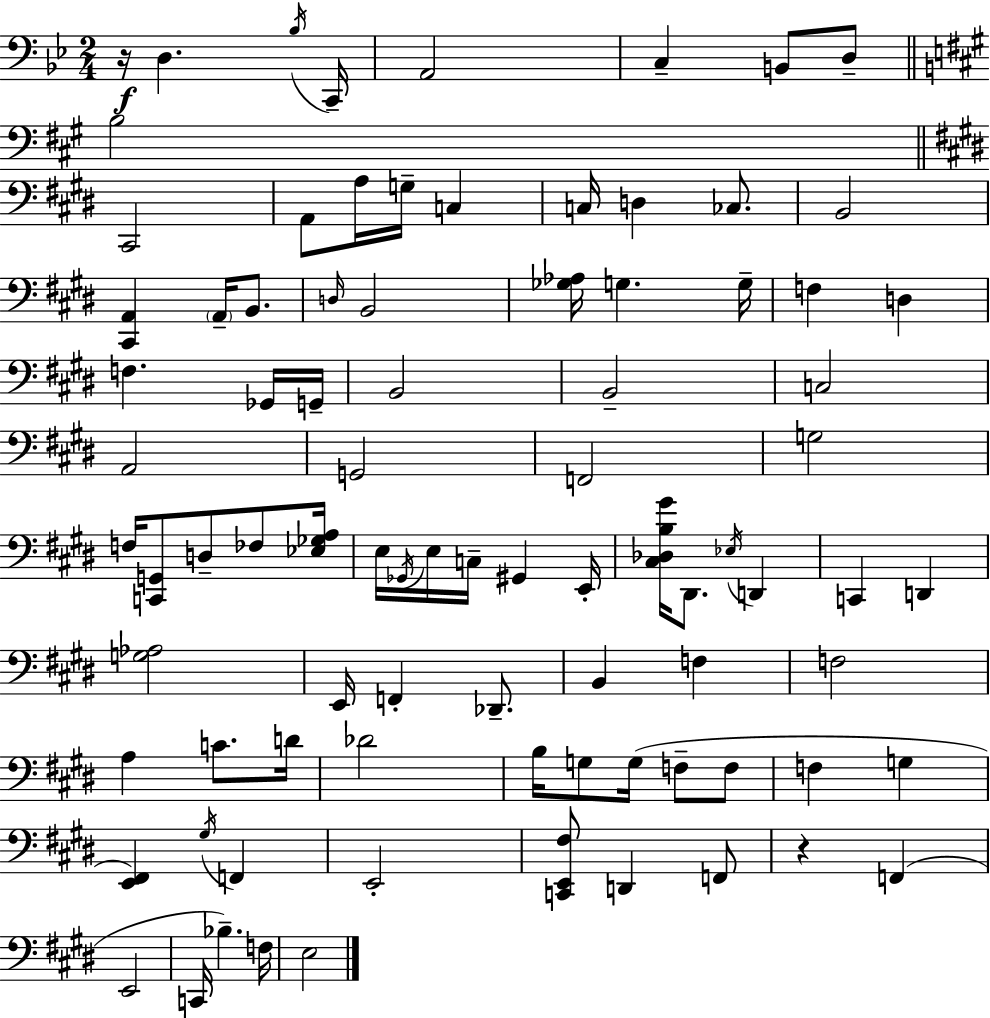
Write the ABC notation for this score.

X:1
T:
M:2/4
L:1/8
K:Bb clef=bass
!f!z/2 D,3 {/B,/2} !tenuto!C,,/2 | A,,4 | !tenuto!C,2 =B,, !tenuto!D, ||
K:A clef=bass
B,4 ||
K:E clef=bass
C,,4 | A,, A,/2 !tenuto!=G,/2 =C,2 | =C,/2 =D,2 _C,3/2 | B,,4 |
[C,,A,,]2 !tenuto!A,,/2 B,,3/2 | {=D,/2} B,,4 | [_G,_A,]/2 =G,3 !tenuto!=G,/2 | =F,2 =D,2 |
=F,3 _G,,/2 !tenuto!=G,,/2 | B,,4 | !tenuto!B,,4 | =C,4 |
A,,4 | =G,,4 | =F,,4 | =G,4 |
=F,/2 [=C,,=G,,] !tenuto!=D, _F, [_E,_G,A,]/2 | E,/2 {/_G,,/2} E,/2 !tenuto!=C,/2 ^G,,2 .E,,/2 | [C,_D,B,G]/2 ^D,,3/2 {/_E,/2} =D,,2 | =C,,2 =D,,2 |
[=G,_A,]4 | E,,/2 .=F,,2 !tenuto!_D,,3/2 | B,,2 =F,2 | =F,4 |
A,2 =C3/2 =D/2 | _D4 | B,/2 =G, (=G,/2 !tenuto!=F, =F, | =F,2 =G,2 |
[E,,F,,]2) {/G,/2} =F,,2 | .E,,4 | [=C,,E,,F,] =D,,2 =F,, | z2 (=F,,2 |
E,,4 | =C,,/2 !tenuto!_B,3) =F,/2 | E,4 |]